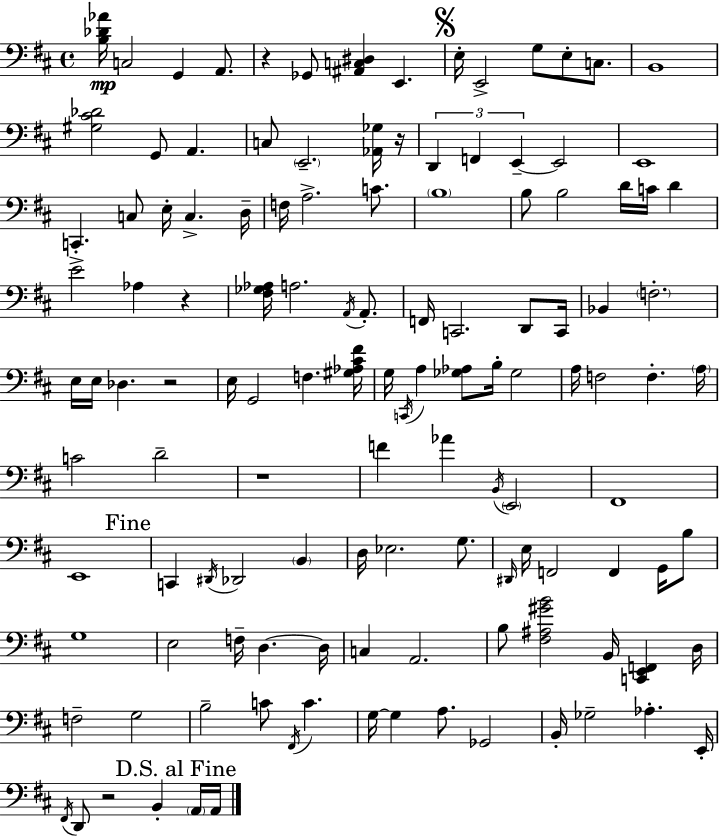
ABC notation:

X:1
T:
M:C
L:1/8
K:D clef=bass
!mp![B,_D_A]/2 =C,4 G,,2 =A,,3/2 | z2 _G,, [^A,,=C,^D,]2 E,,3 !segno!| .E,/2 !accent!E,,4 G, .E, =C,3/2 | B,,8 |
[^G,C_D]4 =G,, A,,3 | =C, !tenuto!E,,6 [_A,,_G,]/2 z/2 | (3D,,2 =F,,2 !tenuto!E,,2- E,,4 | E,,8 |
.=C,,3 =C, .E,/2 !accent!=C,3 !tenuto!D,/2 | =F,/2 !accent!A,6 =C3/2 | B,8 | B, B,4 D/2 =C/2 D2 |
!accent!E4 _A,2 z2 | [F,_G,_A,]/2 =A,6 {/=A,,/2} .=A,,3/2 | =F,,/2 =C,,6 D,, =C,,/2 | _B,,2 .=F,6 |
E,/2 E,/2 _D,3 z4 | E,/2 G,,4 =F,3 [^G,_A,C^F]/2 | G,/2 {/=C,,/2} A,2 [_G,_A,] .B,/2 _G,4 | A,/2 =F,4 .=F,3 A,/2 |
=C4 !tenuto!D4 | z8 | =F2 _A2 {/B,,/2} E,,4 | F,,8 |
E,,8 "^Fine"| =C,,2 {/^D,,/2} _D,,4 B,,2 | D,/2 _E,6 G,3/2 | {^D,,/2} E,/2 =F,,4 =F,,2 G,,/2 B, |
G,8 | E,4 !tenuto!=F,/2 D,3- D,/2 | =C,2 A,,6 | B, [F,^A,^GB]4 B,,/2 [=C,,E,,=F,,]2 D,/2 |
!tenuto!=F,4 G,4 | !tenuto!B,4 =C {/F,,/2} =C3 | G,/2- G,2 A,3/2 _G,,4 | .B,,/2 !tenuto!_G,4 ._A,3 .E,,/2 |
{/F,,/2} D,, z4 .B,,2 A,,/2 A,,/2 "^D.S. al Fine"|]